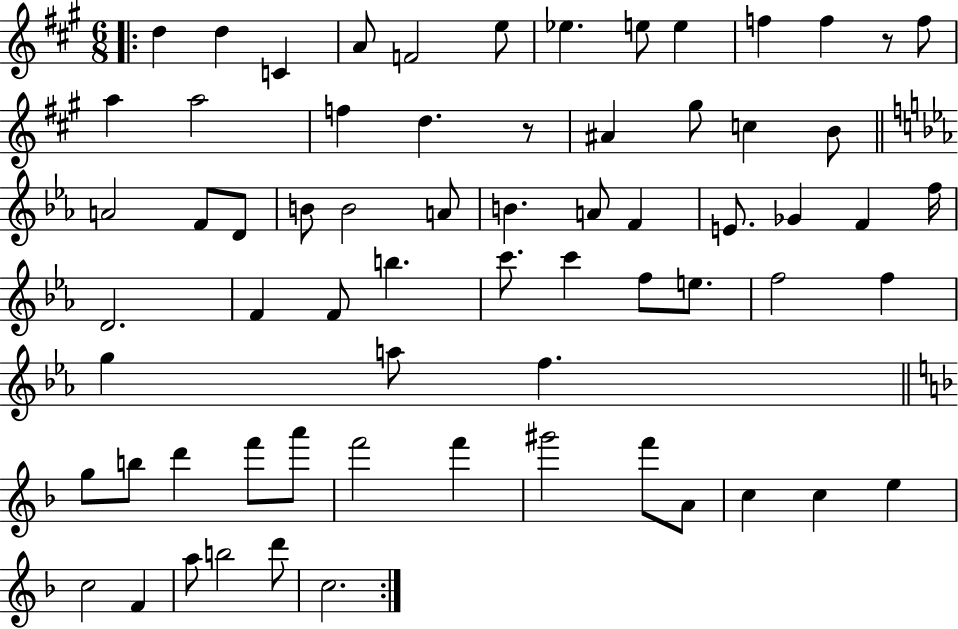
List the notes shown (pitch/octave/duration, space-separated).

D5/q D5/q C4/q A4/e F4/h E5/e Eb5/q. E5/e E5/q F5/q F5/q R/e F5/e A5/q A5/h F5/q D5/q. R/e A#4/q G#5/e C5/q B4/e A4/h F4/e D4/e B4/e B4/h A4/e B4/q. A4/e F4/q E4/e. Gb4/q F4/q F5/s D4/h. F4/q F4/e B5/q. C6/e. C6/q F5/e E5/e. F5/h F5/q G5/q A5/e F5/q. G5/e B5/e D6/q F6/e A6/e F6/h F6/q G#6/h F6/e A4/e C5/q C5/q E5/q C5/h F4/q A5/e B5/h D6/e C5/h.